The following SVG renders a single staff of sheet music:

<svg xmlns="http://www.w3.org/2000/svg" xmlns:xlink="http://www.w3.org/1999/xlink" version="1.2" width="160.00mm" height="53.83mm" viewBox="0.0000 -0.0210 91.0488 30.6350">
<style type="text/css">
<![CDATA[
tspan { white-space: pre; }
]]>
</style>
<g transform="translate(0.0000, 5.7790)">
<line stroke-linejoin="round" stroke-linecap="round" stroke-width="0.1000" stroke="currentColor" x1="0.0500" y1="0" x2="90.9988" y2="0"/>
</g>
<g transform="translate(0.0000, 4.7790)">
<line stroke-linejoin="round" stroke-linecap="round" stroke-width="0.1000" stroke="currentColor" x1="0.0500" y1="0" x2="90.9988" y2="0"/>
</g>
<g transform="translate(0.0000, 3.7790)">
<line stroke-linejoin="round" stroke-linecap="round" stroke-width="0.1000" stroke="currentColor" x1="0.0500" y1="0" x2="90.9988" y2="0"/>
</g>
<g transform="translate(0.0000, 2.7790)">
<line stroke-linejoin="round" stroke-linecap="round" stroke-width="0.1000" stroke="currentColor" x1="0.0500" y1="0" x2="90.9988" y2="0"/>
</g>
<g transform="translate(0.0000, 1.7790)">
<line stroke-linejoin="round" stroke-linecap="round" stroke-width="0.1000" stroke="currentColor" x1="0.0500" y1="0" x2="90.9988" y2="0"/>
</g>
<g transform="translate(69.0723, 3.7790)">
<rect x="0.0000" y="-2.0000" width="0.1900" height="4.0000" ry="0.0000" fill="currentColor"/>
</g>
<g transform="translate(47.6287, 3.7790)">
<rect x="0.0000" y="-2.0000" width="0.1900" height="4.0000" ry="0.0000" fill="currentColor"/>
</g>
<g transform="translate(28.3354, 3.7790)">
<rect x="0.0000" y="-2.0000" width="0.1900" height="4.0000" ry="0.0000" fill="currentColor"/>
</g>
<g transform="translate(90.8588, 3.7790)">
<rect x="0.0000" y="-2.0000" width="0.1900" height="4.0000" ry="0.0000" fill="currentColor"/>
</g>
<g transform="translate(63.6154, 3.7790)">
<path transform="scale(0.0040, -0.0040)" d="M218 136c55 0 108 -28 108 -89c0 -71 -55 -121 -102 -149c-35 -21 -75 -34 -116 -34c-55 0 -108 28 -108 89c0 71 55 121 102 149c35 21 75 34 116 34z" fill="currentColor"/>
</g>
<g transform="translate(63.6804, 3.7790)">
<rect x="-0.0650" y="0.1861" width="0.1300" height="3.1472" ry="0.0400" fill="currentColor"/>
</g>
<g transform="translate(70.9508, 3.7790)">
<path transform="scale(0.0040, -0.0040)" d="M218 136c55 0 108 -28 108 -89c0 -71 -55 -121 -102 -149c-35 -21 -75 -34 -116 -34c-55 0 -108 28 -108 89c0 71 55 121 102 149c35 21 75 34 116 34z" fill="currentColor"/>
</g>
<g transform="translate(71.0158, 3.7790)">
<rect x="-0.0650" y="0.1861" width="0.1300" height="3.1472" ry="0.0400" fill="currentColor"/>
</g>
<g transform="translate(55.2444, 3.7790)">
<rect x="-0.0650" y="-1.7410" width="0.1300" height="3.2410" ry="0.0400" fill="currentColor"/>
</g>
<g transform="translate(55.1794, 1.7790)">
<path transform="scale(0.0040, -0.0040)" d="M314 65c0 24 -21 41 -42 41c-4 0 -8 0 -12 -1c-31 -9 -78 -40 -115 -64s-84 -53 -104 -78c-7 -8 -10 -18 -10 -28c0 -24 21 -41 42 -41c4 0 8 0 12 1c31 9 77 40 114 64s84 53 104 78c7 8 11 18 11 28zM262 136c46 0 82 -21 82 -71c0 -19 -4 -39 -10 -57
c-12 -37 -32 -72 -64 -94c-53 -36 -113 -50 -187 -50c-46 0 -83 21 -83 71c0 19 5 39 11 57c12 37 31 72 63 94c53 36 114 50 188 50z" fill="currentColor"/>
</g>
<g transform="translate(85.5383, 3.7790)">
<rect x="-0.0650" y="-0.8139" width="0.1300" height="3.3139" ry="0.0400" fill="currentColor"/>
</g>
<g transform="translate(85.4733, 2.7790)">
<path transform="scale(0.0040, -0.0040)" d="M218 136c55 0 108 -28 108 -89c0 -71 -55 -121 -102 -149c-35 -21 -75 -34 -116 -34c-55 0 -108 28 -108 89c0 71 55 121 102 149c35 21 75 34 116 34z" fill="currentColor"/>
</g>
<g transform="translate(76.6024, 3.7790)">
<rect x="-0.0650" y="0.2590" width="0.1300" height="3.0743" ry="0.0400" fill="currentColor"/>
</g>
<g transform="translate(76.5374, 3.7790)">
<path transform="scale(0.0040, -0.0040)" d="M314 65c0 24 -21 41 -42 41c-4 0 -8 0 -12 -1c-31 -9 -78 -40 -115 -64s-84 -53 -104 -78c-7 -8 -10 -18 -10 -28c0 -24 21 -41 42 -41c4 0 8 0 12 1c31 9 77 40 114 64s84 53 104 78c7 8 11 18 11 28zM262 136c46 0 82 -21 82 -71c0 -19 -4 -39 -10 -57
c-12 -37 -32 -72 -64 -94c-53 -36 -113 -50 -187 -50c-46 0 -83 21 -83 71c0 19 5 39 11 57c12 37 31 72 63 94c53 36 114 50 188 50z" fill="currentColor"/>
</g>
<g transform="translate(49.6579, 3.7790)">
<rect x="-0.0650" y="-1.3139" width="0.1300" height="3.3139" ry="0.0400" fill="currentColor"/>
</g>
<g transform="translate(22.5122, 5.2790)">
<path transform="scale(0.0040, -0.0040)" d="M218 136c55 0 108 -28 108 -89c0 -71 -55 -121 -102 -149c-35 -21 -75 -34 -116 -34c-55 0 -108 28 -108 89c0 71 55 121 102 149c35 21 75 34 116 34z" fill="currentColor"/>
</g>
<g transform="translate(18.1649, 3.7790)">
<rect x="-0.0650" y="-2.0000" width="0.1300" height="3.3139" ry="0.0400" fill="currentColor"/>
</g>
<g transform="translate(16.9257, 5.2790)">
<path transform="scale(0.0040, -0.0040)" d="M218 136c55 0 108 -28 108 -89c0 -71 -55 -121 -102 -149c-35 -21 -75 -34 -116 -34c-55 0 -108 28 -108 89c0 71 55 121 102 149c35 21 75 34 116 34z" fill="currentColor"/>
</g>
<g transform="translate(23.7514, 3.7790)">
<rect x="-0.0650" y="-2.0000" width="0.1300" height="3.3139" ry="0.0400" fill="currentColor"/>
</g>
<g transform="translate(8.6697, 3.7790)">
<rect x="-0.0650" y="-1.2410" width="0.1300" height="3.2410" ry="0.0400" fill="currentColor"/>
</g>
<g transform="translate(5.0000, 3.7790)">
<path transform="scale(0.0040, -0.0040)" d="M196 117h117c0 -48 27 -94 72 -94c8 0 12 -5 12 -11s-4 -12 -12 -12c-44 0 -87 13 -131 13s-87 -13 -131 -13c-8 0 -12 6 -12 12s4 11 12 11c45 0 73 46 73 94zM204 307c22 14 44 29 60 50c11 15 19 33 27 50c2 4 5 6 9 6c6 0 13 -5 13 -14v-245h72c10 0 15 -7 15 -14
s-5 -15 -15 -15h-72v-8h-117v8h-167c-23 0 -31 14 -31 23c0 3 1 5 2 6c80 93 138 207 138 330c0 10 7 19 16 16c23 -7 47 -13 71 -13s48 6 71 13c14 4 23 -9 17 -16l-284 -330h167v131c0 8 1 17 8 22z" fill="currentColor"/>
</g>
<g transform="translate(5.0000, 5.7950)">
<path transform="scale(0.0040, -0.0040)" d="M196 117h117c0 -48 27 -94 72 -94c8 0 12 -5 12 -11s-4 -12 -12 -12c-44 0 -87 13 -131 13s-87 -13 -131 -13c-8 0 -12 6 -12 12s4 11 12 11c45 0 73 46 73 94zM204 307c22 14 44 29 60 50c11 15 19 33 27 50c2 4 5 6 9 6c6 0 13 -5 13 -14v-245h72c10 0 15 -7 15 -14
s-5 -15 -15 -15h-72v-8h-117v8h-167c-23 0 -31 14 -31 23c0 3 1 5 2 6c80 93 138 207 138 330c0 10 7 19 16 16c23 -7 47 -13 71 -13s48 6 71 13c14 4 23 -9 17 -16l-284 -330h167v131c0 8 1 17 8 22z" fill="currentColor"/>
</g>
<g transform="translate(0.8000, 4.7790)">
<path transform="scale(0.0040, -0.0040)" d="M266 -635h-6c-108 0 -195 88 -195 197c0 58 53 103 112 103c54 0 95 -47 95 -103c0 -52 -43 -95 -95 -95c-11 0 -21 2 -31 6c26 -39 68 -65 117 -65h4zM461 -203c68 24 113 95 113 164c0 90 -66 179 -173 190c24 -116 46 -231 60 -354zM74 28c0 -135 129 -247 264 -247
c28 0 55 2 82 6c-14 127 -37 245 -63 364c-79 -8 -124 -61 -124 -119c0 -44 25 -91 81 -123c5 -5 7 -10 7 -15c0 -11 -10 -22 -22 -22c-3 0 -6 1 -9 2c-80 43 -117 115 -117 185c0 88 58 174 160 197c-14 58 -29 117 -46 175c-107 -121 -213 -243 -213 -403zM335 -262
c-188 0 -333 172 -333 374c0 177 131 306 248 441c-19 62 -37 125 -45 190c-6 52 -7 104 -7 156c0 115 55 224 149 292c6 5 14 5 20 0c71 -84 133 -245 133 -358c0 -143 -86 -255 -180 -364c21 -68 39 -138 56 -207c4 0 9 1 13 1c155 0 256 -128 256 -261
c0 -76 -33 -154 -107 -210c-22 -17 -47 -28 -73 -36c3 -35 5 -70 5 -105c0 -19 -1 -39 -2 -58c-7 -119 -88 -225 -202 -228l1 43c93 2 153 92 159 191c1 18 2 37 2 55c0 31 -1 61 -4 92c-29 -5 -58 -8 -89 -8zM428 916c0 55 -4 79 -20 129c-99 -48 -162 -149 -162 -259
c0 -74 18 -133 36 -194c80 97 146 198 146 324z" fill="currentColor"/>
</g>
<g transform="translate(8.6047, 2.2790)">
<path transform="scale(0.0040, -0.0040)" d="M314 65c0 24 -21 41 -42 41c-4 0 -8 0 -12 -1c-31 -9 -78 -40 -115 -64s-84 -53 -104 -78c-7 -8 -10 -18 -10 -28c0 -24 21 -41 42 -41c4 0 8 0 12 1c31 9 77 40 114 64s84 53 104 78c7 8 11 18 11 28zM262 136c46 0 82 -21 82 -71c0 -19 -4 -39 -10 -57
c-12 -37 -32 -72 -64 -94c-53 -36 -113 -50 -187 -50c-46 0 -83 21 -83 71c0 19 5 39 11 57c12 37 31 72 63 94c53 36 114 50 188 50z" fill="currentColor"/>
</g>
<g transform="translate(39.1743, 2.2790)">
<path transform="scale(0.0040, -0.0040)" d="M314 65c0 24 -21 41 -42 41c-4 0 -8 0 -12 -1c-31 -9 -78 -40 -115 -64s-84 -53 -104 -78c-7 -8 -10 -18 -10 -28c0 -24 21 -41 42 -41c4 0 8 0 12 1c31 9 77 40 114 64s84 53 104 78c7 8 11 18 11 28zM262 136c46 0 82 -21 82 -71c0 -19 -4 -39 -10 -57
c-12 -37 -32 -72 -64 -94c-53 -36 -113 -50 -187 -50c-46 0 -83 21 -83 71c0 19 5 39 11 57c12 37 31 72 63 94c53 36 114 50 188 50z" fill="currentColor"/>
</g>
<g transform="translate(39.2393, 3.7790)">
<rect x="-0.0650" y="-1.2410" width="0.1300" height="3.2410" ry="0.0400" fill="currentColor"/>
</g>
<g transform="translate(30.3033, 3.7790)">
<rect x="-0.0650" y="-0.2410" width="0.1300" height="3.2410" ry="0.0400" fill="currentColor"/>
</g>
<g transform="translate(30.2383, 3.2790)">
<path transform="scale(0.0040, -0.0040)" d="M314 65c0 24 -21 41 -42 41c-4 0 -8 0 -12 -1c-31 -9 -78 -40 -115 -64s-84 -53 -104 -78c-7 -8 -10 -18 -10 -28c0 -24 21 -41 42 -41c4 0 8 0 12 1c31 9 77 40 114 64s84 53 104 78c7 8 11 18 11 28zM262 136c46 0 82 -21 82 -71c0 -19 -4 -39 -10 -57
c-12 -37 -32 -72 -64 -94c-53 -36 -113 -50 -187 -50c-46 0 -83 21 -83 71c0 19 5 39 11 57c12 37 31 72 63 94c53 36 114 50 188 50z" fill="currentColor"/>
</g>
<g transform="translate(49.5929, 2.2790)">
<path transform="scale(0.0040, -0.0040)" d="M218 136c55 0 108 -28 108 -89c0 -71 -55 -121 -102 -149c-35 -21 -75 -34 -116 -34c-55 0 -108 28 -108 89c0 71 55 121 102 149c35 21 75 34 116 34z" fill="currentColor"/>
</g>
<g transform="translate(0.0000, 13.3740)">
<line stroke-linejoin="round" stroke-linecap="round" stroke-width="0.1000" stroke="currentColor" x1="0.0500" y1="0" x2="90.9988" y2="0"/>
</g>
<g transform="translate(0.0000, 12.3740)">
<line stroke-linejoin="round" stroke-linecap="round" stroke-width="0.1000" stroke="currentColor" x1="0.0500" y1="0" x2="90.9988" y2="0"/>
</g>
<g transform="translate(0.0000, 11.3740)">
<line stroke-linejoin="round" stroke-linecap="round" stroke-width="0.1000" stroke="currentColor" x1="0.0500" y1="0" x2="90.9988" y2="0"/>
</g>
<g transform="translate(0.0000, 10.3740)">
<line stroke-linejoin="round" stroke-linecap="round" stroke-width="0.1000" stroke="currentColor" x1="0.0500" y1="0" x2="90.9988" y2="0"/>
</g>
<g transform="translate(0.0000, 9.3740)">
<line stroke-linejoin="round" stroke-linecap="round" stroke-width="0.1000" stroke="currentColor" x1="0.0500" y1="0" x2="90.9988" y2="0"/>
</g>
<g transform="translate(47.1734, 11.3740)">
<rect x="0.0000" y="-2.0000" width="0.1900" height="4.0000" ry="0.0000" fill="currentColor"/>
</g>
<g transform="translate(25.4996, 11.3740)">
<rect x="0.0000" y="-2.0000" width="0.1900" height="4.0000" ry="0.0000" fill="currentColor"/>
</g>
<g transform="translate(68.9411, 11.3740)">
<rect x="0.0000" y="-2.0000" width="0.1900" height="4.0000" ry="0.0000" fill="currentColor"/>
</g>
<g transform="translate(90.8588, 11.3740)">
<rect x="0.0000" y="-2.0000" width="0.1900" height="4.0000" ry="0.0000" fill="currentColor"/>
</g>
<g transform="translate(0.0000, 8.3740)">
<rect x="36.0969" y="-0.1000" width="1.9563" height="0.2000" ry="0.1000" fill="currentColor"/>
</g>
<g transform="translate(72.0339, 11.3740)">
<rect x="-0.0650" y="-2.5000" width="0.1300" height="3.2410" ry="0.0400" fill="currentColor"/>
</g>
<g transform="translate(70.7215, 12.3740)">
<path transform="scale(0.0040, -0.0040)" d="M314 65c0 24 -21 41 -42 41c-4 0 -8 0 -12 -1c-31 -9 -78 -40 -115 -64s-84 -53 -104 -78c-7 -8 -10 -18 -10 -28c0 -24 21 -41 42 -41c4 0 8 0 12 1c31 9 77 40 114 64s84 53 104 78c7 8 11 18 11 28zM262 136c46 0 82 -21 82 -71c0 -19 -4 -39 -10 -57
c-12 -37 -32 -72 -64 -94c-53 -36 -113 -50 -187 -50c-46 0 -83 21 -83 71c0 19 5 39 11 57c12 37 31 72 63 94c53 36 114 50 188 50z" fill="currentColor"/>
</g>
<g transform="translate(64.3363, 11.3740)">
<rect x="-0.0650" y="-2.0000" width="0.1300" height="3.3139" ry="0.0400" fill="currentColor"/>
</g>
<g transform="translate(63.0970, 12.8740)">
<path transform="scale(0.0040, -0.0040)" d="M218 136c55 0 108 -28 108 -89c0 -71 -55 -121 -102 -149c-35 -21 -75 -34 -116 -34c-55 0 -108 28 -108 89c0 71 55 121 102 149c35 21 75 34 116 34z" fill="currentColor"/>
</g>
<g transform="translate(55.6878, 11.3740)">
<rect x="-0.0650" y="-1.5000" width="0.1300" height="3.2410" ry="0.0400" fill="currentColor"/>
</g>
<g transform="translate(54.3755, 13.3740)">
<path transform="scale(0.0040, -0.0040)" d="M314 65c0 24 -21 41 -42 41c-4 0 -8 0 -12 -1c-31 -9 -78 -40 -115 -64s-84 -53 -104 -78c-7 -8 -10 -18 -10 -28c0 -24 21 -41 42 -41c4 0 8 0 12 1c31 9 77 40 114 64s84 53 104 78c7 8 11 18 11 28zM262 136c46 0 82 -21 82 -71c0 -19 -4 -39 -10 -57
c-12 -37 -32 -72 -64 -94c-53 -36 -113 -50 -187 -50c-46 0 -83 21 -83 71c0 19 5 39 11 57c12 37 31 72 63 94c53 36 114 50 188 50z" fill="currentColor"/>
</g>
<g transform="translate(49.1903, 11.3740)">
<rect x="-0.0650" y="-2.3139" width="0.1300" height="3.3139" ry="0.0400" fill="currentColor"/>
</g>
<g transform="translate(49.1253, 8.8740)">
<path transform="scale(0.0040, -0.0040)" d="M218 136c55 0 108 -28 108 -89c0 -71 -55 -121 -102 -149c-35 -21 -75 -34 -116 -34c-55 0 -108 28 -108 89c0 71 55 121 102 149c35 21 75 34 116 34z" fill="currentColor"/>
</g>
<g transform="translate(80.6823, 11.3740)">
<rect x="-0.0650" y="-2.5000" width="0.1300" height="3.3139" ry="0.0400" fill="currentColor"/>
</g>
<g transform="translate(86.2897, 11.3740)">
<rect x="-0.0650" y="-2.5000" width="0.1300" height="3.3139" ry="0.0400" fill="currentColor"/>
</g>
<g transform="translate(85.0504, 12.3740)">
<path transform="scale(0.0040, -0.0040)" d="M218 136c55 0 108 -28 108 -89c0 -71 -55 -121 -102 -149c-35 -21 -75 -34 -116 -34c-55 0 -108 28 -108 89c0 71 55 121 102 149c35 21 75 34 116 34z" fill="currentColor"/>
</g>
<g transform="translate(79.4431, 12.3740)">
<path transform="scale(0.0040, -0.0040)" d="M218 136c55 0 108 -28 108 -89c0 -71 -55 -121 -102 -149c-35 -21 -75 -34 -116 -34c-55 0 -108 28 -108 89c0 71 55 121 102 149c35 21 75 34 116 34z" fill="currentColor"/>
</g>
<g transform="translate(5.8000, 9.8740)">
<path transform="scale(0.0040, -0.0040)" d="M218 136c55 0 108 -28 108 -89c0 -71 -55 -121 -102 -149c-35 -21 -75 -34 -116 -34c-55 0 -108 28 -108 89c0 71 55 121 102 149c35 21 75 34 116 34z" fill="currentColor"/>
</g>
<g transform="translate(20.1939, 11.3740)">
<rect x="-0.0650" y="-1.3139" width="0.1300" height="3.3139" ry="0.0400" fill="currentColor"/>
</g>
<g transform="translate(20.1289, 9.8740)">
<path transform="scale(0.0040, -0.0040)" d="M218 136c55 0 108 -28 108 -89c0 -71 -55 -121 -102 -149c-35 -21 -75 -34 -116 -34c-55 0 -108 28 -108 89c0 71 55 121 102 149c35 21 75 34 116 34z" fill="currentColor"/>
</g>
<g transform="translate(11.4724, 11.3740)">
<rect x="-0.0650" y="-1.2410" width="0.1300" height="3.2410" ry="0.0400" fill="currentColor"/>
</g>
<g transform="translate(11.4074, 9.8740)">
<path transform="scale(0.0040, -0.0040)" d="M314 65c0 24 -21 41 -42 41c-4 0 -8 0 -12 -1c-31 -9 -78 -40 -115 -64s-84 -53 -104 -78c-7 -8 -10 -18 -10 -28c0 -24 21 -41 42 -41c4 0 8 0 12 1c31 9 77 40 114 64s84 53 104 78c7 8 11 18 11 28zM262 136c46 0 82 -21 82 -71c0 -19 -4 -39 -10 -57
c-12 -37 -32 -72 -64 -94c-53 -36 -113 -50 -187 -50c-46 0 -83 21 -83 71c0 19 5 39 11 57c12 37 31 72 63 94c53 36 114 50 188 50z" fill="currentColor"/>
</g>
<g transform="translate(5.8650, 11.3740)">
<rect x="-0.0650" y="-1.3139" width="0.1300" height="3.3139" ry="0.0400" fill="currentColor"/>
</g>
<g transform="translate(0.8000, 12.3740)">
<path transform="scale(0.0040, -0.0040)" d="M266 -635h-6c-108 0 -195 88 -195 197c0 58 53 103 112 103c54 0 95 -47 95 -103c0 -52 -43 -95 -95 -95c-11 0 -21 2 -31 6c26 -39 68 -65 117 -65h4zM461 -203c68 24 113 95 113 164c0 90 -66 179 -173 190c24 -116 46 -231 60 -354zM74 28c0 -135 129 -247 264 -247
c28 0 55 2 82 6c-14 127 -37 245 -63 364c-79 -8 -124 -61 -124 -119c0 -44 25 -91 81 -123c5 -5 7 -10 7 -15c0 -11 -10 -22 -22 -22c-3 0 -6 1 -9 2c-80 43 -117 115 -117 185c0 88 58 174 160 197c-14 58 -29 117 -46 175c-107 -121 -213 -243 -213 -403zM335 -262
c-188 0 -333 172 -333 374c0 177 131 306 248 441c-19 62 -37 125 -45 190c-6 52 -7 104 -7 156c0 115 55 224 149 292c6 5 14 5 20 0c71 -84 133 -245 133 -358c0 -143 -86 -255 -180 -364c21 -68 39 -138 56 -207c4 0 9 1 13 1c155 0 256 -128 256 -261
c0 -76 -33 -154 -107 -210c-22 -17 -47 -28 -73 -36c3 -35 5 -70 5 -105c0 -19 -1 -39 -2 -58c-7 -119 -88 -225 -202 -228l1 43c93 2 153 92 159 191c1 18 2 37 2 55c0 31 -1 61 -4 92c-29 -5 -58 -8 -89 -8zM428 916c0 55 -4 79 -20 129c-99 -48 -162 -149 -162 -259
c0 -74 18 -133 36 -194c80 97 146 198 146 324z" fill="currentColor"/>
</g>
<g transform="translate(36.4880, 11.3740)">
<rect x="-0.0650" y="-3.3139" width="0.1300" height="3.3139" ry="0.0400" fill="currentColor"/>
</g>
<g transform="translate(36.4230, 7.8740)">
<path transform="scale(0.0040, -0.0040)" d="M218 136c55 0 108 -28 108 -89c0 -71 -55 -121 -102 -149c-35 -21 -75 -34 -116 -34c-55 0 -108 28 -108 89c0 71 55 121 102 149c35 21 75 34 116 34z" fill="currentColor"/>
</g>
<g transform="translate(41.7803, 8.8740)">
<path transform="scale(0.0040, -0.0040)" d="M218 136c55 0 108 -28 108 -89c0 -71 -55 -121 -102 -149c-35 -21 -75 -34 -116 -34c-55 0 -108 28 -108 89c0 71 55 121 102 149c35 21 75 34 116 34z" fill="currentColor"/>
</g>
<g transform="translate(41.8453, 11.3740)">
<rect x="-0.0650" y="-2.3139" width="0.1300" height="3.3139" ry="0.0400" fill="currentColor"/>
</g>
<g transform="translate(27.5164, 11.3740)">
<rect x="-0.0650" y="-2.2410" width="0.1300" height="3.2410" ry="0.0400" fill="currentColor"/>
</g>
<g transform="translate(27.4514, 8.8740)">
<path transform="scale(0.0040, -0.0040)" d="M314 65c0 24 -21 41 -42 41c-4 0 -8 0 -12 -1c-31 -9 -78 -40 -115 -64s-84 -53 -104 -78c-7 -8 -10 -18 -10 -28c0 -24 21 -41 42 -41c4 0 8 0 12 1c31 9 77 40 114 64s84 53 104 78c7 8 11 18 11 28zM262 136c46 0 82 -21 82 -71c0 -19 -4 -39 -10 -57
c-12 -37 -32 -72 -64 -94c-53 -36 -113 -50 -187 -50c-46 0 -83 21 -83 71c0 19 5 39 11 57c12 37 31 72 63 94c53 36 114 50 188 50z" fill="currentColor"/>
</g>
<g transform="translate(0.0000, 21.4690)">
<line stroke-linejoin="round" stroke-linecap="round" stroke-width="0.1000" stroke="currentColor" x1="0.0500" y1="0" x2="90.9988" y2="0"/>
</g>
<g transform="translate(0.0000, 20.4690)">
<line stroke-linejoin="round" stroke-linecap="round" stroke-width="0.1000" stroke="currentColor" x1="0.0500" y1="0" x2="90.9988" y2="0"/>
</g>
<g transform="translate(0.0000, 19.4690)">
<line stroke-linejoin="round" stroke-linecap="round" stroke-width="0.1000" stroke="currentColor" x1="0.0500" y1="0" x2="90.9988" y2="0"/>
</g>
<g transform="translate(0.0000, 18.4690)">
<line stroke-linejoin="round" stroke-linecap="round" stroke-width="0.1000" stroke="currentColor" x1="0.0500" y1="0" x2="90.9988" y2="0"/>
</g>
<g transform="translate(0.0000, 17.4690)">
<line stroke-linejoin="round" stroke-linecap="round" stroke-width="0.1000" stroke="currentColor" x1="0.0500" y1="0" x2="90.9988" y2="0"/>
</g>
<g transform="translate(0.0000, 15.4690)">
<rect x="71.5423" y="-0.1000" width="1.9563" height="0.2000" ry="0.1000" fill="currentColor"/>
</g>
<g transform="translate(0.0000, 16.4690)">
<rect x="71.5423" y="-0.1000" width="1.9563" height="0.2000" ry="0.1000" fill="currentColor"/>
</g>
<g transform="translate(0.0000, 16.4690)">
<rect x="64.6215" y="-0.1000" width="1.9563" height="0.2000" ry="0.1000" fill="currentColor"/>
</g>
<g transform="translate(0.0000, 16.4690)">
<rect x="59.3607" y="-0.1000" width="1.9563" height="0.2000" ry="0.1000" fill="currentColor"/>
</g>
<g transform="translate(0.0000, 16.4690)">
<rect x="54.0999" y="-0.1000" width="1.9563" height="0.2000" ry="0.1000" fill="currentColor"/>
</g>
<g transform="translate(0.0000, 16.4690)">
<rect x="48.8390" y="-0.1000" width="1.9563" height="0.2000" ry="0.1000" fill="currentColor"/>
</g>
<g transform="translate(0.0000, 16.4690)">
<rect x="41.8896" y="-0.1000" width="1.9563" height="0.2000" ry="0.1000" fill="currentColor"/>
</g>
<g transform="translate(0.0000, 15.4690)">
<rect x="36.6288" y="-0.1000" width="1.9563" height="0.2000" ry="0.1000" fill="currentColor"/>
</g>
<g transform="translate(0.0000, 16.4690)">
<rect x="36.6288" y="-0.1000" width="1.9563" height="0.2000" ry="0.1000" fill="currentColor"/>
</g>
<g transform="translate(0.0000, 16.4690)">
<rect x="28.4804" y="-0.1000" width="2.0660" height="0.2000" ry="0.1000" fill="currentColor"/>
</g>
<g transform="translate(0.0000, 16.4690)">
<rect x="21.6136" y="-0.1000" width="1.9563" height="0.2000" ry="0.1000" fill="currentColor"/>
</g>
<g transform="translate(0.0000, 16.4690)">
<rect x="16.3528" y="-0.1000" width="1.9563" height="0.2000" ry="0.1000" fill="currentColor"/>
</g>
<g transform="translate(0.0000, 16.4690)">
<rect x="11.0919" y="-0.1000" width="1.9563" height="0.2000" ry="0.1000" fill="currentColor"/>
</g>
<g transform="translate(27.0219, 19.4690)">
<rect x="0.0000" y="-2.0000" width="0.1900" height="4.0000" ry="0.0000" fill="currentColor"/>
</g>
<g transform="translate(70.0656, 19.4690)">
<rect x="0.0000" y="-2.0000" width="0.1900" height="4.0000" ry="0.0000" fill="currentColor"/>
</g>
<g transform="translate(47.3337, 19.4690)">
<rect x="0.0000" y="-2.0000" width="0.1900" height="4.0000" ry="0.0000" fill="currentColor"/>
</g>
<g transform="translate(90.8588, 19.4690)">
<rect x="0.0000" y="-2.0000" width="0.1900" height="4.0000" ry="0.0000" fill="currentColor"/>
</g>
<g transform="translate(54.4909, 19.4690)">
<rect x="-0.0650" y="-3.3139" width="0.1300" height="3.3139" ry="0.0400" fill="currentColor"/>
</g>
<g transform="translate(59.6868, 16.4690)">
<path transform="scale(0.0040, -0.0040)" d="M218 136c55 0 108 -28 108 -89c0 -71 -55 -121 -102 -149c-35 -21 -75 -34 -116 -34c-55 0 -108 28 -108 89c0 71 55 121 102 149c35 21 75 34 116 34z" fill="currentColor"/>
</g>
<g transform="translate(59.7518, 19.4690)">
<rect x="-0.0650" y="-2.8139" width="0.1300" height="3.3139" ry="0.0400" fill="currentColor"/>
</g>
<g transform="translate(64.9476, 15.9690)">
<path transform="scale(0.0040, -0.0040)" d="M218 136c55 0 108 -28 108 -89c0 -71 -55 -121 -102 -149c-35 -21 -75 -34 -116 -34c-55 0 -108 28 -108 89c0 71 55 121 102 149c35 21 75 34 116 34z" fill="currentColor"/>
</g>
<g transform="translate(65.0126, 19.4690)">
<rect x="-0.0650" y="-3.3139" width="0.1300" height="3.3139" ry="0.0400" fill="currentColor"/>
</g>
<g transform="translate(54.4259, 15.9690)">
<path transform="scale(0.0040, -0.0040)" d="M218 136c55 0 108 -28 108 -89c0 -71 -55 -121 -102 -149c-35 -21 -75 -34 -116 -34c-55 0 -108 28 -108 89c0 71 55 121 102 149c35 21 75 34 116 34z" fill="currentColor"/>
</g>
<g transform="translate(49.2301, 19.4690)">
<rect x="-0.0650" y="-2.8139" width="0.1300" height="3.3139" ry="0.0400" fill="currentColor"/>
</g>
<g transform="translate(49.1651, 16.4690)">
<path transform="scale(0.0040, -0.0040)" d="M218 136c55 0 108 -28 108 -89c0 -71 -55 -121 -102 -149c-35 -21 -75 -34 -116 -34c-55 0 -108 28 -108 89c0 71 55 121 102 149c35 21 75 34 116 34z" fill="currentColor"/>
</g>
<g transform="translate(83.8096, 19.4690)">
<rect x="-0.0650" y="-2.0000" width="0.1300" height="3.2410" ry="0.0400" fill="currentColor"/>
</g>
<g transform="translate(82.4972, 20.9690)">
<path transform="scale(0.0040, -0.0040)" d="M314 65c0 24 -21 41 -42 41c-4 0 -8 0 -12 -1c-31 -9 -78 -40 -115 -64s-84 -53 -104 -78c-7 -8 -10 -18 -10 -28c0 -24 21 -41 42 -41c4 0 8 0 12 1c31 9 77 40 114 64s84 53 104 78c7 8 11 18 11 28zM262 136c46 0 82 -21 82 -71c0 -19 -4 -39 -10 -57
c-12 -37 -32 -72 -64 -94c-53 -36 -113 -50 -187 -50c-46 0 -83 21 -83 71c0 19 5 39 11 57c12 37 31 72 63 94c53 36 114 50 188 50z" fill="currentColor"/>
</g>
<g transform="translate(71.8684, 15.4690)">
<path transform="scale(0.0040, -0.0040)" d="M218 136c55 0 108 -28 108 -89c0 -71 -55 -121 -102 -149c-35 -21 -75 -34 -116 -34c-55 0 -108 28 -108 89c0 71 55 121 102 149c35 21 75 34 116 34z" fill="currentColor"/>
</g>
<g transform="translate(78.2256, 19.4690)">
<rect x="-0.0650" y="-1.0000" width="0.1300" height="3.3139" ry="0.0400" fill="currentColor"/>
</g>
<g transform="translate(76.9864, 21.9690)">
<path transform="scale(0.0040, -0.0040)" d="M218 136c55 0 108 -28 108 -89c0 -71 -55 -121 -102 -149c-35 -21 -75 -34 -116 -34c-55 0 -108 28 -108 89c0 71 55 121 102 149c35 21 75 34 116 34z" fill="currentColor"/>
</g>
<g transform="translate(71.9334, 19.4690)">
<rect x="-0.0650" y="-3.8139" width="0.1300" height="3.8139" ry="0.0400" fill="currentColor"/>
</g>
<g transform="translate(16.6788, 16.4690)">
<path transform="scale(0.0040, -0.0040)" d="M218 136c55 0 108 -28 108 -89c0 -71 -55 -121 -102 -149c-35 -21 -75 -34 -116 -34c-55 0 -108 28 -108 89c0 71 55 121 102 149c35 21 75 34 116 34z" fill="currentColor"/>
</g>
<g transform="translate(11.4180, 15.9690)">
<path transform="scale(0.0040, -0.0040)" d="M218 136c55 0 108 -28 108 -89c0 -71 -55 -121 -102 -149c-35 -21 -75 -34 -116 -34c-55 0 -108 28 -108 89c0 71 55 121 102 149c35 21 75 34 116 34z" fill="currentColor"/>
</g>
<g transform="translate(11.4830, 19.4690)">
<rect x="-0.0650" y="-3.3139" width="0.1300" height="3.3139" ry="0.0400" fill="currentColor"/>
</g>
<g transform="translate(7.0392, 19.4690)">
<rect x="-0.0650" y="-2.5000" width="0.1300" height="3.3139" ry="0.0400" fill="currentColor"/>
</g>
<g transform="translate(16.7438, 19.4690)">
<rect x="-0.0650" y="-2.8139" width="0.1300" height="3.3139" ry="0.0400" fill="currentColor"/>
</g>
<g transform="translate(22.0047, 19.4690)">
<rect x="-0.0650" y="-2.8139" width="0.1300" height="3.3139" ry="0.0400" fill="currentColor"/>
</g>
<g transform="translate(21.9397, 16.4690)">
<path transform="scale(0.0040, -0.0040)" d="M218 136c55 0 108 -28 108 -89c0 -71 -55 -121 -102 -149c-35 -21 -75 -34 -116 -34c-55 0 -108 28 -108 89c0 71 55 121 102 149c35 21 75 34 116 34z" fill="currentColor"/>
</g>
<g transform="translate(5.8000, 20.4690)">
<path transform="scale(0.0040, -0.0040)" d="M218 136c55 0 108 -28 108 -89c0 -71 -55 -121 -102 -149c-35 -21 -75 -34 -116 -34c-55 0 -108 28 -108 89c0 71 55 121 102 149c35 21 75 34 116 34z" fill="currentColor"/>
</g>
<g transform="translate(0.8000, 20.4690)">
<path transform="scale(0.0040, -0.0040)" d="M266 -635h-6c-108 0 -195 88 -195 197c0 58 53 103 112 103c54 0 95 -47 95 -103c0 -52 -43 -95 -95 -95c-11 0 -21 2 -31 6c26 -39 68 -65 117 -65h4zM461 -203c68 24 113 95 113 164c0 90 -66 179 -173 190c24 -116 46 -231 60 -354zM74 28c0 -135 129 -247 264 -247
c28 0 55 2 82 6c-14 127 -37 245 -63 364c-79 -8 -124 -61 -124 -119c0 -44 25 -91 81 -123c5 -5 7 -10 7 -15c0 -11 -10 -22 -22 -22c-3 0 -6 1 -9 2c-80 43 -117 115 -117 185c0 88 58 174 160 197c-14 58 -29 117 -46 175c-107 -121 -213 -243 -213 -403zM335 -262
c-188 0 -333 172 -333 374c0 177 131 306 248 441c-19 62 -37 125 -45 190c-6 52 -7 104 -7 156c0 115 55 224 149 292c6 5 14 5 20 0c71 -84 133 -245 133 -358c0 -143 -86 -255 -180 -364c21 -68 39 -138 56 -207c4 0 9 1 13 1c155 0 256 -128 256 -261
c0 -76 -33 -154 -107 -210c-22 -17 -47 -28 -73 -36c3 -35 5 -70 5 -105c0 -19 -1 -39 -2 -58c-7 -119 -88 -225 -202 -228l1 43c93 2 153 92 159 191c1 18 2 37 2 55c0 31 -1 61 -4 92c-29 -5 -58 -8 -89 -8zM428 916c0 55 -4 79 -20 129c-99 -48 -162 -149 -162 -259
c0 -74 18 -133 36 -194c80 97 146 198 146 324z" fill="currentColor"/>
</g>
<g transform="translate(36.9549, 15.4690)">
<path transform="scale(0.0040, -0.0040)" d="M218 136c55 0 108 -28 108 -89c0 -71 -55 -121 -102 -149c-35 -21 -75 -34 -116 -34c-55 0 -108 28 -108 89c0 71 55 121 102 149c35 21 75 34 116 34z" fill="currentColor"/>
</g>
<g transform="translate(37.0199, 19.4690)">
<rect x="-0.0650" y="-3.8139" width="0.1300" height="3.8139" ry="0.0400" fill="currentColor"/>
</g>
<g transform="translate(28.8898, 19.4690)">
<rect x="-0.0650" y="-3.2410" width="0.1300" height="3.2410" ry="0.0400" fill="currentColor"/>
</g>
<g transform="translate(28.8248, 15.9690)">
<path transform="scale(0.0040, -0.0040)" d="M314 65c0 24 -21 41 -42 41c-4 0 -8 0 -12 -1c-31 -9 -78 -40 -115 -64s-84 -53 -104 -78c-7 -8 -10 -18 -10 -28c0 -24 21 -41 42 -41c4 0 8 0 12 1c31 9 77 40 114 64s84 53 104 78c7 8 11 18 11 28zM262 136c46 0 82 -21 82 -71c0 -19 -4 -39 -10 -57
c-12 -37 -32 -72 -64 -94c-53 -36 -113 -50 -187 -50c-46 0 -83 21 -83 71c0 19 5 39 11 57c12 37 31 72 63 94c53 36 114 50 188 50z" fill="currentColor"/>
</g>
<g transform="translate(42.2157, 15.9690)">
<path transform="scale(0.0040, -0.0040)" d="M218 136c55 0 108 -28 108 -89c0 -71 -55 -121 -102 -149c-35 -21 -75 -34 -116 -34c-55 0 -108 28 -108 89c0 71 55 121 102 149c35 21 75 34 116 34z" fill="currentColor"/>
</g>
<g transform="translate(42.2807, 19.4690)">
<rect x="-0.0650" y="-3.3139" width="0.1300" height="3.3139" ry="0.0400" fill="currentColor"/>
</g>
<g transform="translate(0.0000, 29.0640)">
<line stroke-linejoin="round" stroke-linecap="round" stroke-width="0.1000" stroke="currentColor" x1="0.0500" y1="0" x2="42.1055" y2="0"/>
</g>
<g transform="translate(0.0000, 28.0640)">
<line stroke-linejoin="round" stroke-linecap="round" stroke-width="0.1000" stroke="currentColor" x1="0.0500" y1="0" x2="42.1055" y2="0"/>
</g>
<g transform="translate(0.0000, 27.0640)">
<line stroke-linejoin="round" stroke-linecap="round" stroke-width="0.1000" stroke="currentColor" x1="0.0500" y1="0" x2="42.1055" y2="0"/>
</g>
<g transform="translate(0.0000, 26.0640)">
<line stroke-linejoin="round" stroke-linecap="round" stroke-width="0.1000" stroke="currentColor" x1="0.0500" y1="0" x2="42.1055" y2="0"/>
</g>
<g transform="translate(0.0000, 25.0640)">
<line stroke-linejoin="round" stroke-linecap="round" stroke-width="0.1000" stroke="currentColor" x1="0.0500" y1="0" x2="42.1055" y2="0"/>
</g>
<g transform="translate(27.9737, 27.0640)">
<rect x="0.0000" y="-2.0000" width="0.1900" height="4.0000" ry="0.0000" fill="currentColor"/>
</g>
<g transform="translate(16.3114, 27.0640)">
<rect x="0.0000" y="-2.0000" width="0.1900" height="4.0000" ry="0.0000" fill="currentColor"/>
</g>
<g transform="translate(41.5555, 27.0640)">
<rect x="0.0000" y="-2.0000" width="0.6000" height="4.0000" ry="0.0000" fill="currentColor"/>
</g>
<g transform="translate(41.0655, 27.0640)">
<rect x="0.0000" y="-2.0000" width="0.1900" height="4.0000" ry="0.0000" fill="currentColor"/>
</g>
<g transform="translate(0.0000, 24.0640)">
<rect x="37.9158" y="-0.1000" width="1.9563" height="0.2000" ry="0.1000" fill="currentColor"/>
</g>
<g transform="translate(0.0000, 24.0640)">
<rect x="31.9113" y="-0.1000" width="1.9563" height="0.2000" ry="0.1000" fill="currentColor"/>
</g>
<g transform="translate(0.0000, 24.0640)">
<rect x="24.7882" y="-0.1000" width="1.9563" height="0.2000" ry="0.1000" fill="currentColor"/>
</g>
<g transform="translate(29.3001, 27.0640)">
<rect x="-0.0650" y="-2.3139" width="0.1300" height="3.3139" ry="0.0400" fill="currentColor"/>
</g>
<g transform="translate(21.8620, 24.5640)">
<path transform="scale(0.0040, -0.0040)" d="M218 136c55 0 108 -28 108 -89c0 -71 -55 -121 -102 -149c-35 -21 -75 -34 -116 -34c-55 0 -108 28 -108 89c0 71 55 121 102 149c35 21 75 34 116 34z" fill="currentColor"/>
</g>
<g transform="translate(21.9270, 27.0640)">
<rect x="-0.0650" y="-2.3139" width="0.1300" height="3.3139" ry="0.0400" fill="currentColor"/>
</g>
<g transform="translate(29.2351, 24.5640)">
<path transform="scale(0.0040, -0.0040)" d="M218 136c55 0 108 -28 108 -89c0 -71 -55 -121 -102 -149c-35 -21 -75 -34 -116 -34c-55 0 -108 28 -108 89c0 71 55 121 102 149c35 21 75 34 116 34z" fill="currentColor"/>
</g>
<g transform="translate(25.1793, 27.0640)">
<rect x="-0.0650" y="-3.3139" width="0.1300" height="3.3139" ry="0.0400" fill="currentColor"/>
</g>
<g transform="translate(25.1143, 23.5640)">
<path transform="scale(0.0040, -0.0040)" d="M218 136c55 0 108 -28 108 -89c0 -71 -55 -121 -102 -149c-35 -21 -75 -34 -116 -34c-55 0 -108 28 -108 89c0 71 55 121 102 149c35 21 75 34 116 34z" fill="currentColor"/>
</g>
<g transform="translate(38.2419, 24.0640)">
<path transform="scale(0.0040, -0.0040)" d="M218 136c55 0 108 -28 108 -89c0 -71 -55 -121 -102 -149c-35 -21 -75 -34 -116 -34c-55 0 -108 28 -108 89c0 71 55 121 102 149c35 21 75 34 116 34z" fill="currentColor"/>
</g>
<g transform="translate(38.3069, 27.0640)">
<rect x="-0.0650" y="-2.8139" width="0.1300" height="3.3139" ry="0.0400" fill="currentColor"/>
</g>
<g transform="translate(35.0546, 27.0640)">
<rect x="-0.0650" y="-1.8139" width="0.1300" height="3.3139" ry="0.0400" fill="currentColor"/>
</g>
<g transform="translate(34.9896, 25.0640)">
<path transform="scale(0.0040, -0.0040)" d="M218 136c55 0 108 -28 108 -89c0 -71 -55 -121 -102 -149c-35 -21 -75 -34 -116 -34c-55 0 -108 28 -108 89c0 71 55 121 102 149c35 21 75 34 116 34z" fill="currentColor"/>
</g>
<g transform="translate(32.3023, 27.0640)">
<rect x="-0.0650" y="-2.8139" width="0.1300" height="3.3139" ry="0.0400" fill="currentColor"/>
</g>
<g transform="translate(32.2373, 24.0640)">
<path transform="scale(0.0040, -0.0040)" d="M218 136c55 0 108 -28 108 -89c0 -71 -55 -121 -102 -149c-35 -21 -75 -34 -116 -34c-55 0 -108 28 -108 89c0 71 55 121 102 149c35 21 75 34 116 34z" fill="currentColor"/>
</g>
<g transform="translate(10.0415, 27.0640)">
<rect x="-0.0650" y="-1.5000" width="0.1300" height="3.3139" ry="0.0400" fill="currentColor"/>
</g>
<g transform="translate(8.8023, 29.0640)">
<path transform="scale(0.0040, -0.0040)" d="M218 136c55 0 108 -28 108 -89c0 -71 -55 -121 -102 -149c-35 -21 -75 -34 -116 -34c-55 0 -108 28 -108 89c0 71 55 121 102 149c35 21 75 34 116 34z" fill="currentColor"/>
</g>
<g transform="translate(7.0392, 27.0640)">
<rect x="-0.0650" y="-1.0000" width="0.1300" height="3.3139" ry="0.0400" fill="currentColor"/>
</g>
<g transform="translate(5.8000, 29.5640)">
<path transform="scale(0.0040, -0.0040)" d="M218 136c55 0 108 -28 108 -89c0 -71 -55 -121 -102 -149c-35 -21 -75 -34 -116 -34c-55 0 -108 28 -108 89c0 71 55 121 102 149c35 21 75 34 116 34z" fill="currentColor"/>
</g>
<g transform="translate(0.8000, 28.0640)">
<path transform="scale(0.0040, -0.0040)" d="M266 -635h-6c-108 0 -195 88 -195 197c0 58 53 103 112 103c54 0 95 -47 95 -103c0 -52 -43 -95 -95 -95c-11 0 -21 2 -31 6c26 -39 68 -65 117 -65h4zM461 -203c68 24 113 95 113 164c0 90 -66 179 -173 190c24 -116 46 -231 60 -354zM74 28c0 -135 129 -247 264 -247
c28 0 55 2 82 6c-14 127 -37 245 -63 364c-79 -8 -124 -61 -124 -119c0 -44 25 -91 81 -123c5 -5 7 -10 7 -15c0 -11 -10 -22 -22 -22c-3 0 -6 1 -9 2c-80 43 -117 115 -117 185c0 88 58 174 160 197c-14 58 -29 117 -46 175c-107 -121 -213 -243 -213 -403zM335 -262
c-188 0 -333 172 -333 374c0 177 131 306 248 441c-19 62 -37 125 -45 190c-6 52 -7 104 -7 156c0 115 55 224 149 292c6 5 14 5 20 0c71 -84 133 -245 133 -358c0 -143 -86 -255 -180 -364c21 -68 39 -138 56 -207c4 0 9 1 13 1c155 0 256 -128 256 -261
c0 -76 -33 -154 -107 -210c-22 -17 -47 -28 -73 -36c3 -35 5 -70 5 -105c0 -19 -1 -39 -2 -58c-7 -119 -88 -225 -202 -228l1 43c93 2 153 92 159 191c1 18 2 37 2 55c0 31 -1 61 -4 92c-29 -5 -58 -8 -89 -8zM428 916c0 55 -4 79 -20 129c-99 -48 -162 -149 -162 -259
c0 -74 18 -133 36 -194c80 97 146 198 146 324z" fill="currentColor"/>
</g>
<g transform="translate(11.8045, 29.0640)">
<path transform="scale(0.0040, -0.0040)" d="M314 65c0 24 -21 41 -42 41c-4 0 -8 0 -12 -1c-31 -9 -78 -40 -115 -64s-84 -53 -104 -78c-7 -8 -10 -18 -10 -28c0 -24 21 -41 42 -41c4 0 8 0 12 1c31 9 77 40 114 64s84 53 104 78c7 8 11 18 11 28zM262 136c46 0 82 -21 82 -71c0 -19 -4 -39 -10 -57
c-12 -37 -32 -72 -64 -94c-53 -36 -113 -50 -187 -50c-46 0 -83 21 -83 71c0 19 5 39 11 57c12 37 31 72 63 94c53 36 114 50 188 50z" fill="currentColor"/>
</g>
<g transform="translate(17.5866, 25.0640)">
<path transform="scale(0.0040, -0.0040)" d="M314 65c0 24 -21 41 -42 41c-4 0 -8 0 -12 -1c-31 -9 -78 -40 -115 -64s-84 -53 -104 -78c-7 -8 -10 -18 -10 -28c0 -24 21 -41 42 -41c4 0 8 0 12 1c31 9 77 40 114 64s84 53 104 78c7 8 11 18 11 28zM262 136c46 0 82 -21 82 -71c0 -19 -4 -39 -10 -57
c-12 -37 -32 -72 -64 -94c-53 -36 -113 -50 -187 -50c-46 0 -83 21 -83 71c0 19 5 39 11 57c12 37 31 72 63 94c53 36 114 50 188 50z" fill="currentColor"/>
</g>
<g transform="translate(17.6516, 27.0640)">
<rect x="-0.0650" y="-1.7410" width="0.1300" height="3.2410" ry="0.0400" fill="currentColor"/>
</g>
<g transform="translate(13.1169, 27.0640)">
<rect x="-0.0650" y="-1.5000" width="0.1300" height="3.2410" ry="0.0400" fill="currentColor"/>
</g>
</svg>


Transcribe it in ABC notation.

X:1
T:
M:4/4
L:1/8
K:C
e4 F2 F2 | c4 e4 | e2 f4 B2 | B2 B4 d2 |
e2 e4 e2 | g4 b2 g2 | g2 E4 F2 | G4 G2 G2 |
G2 b2 a2 a2 | b4 c'2 b2 | a2 b2 a2 b2 | c'2 D2 F4 |
D2 E2 E4 | f4 g2 b2 | g2 a2 f2 a2 |]